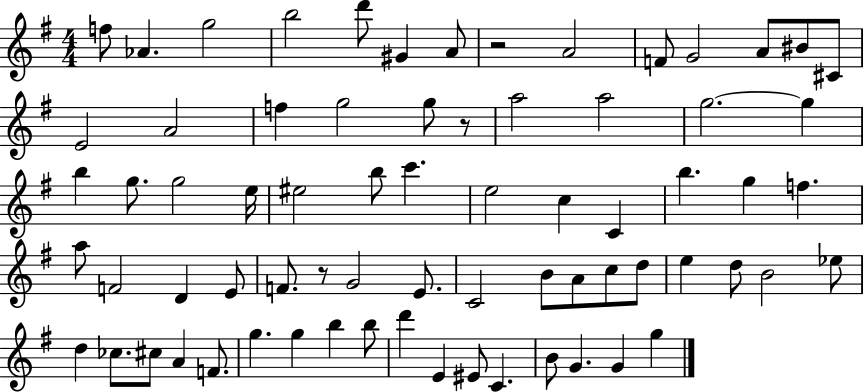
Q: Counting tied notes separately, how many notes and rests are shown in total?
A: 71